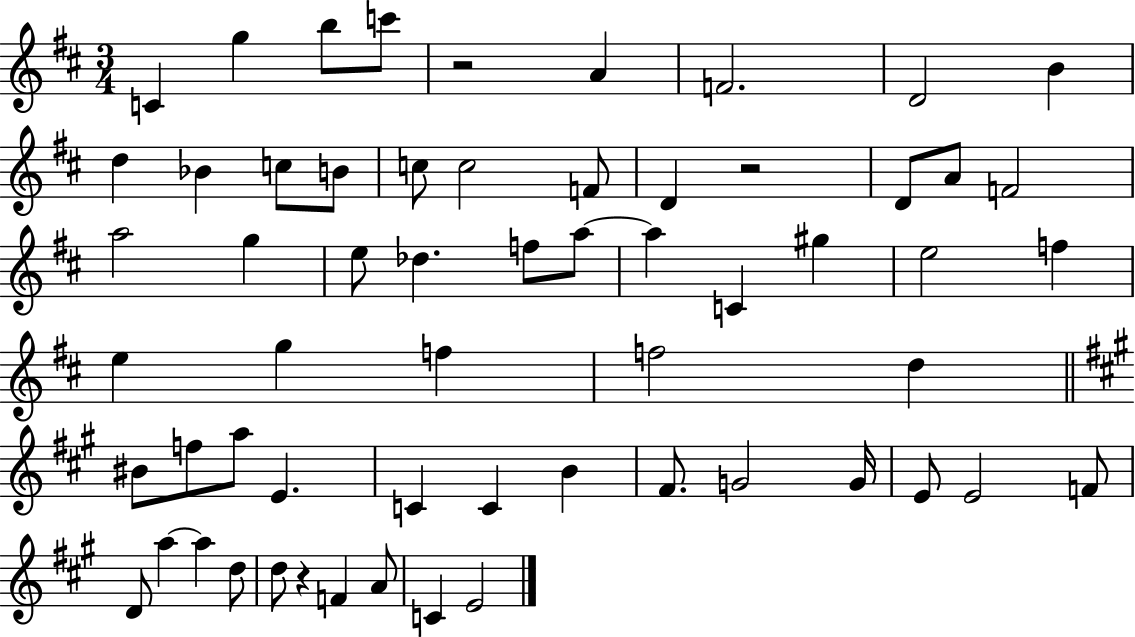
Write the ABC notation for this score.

X:1
T:
M:3/4
L:1/8
K:D
=C2 g2 b =c' | z4 A2 | =F6 | D4 B2 |
d2 _B2 =c =B | =c =c4 =F | D2 z4 | D A =F4 |
a4 g2 | e _d3 =f a- | a2 =C2 ^g2 | e4 =f2 |
e2 g2 =f2 | =f4 d2 ||
K:A
^B =f a E3 | =C2 =C2 B2 | F3/2 =G4 =G/2 | E E4 =F |
D a2- a2 d | d z2 =F2 A | =C2 E4 |]